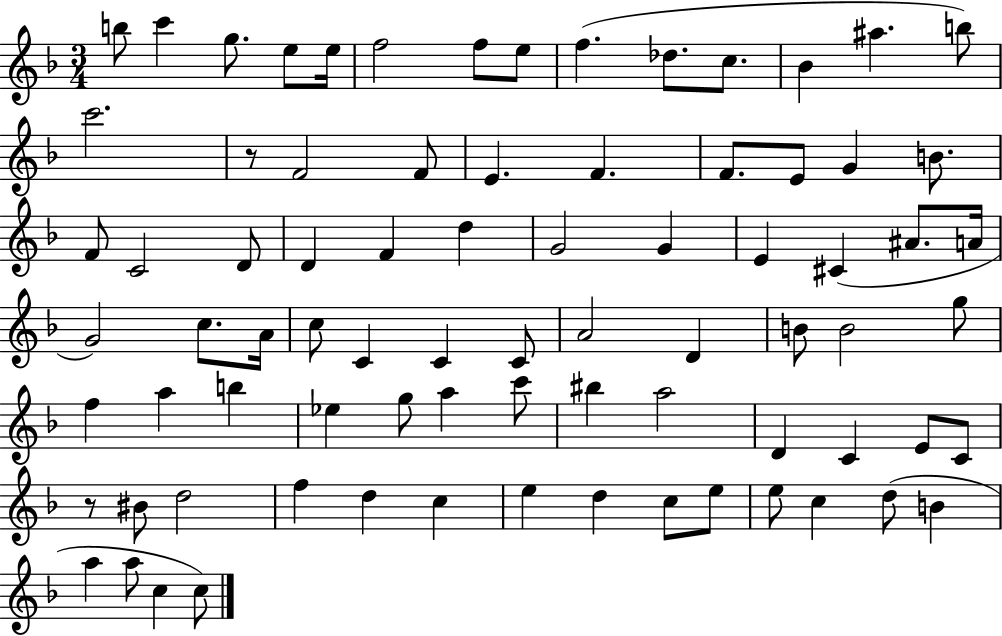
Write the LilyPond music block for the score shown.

{
  \clef treble
  \numericTimeSignature
  \time 3/4
  \key f \major
  b''8 c'''4 g''8. e''8 e''16 | f''2 f''8 e''8 | f''4.( des''8. c''8. | bes'4 ais''4. b''8) | \break c'''2. | r8 f'2 f'8 | e'4. f'4. | f'8. e'8 g'4 b'8. | \break f'8 c'2 d'8 | d'4 f'4 d''4 | g'2 g'4 | e'4 cis'4( ais'8. a'16 | \break g'2) c''8. a'16 | c''8 c'4 c'4 c'8 | a'2 d'4 | b'8 b'2 g''8 | \break f''4 a''4 b''4 | ees''4 g''8 a''4 c'''8 | bis''4 a''2 | d'4 c'4 e'8 c'8 | \break r8 bis'8 d''2 | f''4 d''4 c''4 | e''4 d''4 c''8 e''8 | e''8 c''4 d''8( b'4 | \break a''4 a''8 c''4 c''8) | \bar "|."
}